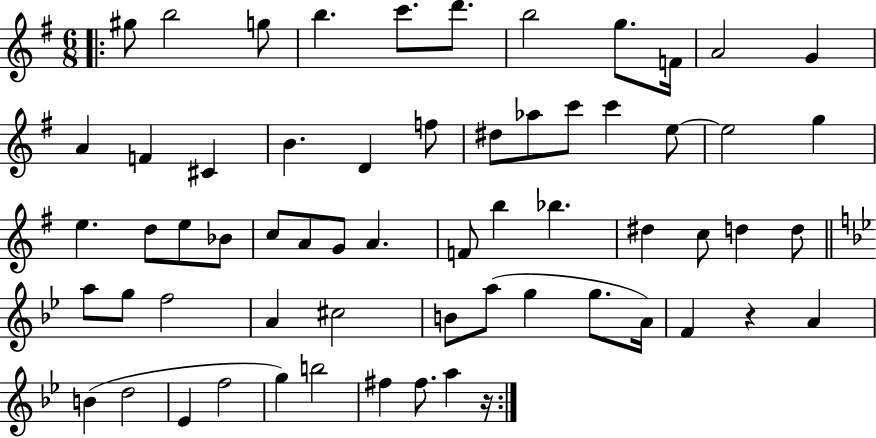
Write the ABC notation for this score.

X:1
T:
M:6/8
L:1/8
K:G
|: ^g b4 =g | b3 c'3/2 d'3/2 | b4 g3/2 =F/2 | A4 G2 |
A2 =F2 ^C2 | B3 D2 =f | ^d _a c' c'2 e- | e4 g2 |
e3 d e _B | c A G A3 | =F b2 _b3 | ^d2 c =d2 =d ||
K:Bb
a g f4 | A2 ^c4 | =B (a g2 g3/2 A/2) | F2 z2 A2 |
(=B2 d4 | E2 f4 | g2) =b4 | ^f2 ^f3/2 a2 z/2 :|